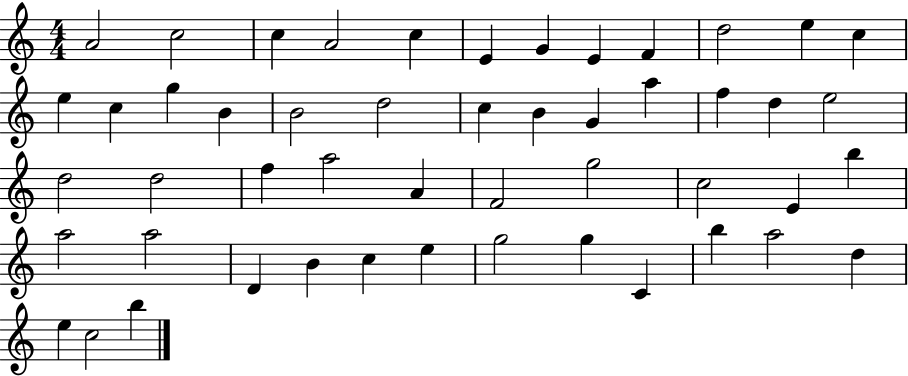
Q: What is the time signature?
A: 4/4